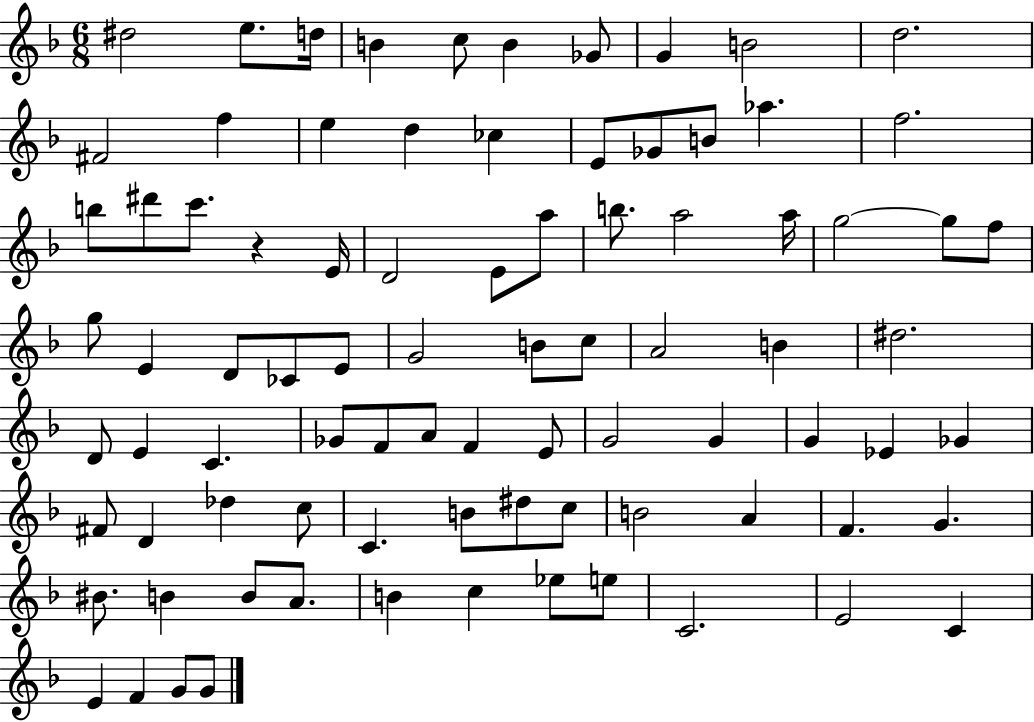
X:1
T:
M:6/8
L:1/8
K:F
^d4 e3/2 =d/2 | =B2 c =B2 _G | G2 =B4 | d6 |
^F4 =f2 | e2 d2 _c2 | E _G =B _a3 | f6 |
=b ^d' c'3/2 z2 E/2 | D4 E a | =b3/2 a4 a/2 | g4- g f |
g E2 D _C E | G4 =B c | A4 =B2 | ^d6 |
D E2 C3 | _G F A F2 E | G4 G2 | G2 _E2 _G2 |
^F D2 _d2 c | C3 =B ^d c | =B4 A2 | F3 G3 |
^B3/2 =B2 =B A3/2 | =B2 c2 _e =e | C6 | E4 C2 |
E2 F2 G G |]